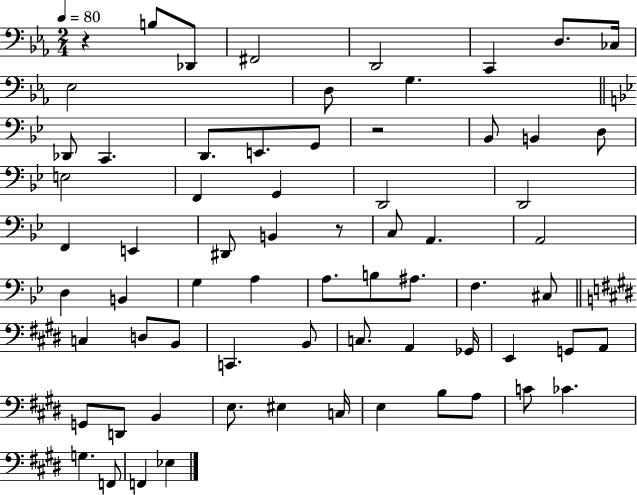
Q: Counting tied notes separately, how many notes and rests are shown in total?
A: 68